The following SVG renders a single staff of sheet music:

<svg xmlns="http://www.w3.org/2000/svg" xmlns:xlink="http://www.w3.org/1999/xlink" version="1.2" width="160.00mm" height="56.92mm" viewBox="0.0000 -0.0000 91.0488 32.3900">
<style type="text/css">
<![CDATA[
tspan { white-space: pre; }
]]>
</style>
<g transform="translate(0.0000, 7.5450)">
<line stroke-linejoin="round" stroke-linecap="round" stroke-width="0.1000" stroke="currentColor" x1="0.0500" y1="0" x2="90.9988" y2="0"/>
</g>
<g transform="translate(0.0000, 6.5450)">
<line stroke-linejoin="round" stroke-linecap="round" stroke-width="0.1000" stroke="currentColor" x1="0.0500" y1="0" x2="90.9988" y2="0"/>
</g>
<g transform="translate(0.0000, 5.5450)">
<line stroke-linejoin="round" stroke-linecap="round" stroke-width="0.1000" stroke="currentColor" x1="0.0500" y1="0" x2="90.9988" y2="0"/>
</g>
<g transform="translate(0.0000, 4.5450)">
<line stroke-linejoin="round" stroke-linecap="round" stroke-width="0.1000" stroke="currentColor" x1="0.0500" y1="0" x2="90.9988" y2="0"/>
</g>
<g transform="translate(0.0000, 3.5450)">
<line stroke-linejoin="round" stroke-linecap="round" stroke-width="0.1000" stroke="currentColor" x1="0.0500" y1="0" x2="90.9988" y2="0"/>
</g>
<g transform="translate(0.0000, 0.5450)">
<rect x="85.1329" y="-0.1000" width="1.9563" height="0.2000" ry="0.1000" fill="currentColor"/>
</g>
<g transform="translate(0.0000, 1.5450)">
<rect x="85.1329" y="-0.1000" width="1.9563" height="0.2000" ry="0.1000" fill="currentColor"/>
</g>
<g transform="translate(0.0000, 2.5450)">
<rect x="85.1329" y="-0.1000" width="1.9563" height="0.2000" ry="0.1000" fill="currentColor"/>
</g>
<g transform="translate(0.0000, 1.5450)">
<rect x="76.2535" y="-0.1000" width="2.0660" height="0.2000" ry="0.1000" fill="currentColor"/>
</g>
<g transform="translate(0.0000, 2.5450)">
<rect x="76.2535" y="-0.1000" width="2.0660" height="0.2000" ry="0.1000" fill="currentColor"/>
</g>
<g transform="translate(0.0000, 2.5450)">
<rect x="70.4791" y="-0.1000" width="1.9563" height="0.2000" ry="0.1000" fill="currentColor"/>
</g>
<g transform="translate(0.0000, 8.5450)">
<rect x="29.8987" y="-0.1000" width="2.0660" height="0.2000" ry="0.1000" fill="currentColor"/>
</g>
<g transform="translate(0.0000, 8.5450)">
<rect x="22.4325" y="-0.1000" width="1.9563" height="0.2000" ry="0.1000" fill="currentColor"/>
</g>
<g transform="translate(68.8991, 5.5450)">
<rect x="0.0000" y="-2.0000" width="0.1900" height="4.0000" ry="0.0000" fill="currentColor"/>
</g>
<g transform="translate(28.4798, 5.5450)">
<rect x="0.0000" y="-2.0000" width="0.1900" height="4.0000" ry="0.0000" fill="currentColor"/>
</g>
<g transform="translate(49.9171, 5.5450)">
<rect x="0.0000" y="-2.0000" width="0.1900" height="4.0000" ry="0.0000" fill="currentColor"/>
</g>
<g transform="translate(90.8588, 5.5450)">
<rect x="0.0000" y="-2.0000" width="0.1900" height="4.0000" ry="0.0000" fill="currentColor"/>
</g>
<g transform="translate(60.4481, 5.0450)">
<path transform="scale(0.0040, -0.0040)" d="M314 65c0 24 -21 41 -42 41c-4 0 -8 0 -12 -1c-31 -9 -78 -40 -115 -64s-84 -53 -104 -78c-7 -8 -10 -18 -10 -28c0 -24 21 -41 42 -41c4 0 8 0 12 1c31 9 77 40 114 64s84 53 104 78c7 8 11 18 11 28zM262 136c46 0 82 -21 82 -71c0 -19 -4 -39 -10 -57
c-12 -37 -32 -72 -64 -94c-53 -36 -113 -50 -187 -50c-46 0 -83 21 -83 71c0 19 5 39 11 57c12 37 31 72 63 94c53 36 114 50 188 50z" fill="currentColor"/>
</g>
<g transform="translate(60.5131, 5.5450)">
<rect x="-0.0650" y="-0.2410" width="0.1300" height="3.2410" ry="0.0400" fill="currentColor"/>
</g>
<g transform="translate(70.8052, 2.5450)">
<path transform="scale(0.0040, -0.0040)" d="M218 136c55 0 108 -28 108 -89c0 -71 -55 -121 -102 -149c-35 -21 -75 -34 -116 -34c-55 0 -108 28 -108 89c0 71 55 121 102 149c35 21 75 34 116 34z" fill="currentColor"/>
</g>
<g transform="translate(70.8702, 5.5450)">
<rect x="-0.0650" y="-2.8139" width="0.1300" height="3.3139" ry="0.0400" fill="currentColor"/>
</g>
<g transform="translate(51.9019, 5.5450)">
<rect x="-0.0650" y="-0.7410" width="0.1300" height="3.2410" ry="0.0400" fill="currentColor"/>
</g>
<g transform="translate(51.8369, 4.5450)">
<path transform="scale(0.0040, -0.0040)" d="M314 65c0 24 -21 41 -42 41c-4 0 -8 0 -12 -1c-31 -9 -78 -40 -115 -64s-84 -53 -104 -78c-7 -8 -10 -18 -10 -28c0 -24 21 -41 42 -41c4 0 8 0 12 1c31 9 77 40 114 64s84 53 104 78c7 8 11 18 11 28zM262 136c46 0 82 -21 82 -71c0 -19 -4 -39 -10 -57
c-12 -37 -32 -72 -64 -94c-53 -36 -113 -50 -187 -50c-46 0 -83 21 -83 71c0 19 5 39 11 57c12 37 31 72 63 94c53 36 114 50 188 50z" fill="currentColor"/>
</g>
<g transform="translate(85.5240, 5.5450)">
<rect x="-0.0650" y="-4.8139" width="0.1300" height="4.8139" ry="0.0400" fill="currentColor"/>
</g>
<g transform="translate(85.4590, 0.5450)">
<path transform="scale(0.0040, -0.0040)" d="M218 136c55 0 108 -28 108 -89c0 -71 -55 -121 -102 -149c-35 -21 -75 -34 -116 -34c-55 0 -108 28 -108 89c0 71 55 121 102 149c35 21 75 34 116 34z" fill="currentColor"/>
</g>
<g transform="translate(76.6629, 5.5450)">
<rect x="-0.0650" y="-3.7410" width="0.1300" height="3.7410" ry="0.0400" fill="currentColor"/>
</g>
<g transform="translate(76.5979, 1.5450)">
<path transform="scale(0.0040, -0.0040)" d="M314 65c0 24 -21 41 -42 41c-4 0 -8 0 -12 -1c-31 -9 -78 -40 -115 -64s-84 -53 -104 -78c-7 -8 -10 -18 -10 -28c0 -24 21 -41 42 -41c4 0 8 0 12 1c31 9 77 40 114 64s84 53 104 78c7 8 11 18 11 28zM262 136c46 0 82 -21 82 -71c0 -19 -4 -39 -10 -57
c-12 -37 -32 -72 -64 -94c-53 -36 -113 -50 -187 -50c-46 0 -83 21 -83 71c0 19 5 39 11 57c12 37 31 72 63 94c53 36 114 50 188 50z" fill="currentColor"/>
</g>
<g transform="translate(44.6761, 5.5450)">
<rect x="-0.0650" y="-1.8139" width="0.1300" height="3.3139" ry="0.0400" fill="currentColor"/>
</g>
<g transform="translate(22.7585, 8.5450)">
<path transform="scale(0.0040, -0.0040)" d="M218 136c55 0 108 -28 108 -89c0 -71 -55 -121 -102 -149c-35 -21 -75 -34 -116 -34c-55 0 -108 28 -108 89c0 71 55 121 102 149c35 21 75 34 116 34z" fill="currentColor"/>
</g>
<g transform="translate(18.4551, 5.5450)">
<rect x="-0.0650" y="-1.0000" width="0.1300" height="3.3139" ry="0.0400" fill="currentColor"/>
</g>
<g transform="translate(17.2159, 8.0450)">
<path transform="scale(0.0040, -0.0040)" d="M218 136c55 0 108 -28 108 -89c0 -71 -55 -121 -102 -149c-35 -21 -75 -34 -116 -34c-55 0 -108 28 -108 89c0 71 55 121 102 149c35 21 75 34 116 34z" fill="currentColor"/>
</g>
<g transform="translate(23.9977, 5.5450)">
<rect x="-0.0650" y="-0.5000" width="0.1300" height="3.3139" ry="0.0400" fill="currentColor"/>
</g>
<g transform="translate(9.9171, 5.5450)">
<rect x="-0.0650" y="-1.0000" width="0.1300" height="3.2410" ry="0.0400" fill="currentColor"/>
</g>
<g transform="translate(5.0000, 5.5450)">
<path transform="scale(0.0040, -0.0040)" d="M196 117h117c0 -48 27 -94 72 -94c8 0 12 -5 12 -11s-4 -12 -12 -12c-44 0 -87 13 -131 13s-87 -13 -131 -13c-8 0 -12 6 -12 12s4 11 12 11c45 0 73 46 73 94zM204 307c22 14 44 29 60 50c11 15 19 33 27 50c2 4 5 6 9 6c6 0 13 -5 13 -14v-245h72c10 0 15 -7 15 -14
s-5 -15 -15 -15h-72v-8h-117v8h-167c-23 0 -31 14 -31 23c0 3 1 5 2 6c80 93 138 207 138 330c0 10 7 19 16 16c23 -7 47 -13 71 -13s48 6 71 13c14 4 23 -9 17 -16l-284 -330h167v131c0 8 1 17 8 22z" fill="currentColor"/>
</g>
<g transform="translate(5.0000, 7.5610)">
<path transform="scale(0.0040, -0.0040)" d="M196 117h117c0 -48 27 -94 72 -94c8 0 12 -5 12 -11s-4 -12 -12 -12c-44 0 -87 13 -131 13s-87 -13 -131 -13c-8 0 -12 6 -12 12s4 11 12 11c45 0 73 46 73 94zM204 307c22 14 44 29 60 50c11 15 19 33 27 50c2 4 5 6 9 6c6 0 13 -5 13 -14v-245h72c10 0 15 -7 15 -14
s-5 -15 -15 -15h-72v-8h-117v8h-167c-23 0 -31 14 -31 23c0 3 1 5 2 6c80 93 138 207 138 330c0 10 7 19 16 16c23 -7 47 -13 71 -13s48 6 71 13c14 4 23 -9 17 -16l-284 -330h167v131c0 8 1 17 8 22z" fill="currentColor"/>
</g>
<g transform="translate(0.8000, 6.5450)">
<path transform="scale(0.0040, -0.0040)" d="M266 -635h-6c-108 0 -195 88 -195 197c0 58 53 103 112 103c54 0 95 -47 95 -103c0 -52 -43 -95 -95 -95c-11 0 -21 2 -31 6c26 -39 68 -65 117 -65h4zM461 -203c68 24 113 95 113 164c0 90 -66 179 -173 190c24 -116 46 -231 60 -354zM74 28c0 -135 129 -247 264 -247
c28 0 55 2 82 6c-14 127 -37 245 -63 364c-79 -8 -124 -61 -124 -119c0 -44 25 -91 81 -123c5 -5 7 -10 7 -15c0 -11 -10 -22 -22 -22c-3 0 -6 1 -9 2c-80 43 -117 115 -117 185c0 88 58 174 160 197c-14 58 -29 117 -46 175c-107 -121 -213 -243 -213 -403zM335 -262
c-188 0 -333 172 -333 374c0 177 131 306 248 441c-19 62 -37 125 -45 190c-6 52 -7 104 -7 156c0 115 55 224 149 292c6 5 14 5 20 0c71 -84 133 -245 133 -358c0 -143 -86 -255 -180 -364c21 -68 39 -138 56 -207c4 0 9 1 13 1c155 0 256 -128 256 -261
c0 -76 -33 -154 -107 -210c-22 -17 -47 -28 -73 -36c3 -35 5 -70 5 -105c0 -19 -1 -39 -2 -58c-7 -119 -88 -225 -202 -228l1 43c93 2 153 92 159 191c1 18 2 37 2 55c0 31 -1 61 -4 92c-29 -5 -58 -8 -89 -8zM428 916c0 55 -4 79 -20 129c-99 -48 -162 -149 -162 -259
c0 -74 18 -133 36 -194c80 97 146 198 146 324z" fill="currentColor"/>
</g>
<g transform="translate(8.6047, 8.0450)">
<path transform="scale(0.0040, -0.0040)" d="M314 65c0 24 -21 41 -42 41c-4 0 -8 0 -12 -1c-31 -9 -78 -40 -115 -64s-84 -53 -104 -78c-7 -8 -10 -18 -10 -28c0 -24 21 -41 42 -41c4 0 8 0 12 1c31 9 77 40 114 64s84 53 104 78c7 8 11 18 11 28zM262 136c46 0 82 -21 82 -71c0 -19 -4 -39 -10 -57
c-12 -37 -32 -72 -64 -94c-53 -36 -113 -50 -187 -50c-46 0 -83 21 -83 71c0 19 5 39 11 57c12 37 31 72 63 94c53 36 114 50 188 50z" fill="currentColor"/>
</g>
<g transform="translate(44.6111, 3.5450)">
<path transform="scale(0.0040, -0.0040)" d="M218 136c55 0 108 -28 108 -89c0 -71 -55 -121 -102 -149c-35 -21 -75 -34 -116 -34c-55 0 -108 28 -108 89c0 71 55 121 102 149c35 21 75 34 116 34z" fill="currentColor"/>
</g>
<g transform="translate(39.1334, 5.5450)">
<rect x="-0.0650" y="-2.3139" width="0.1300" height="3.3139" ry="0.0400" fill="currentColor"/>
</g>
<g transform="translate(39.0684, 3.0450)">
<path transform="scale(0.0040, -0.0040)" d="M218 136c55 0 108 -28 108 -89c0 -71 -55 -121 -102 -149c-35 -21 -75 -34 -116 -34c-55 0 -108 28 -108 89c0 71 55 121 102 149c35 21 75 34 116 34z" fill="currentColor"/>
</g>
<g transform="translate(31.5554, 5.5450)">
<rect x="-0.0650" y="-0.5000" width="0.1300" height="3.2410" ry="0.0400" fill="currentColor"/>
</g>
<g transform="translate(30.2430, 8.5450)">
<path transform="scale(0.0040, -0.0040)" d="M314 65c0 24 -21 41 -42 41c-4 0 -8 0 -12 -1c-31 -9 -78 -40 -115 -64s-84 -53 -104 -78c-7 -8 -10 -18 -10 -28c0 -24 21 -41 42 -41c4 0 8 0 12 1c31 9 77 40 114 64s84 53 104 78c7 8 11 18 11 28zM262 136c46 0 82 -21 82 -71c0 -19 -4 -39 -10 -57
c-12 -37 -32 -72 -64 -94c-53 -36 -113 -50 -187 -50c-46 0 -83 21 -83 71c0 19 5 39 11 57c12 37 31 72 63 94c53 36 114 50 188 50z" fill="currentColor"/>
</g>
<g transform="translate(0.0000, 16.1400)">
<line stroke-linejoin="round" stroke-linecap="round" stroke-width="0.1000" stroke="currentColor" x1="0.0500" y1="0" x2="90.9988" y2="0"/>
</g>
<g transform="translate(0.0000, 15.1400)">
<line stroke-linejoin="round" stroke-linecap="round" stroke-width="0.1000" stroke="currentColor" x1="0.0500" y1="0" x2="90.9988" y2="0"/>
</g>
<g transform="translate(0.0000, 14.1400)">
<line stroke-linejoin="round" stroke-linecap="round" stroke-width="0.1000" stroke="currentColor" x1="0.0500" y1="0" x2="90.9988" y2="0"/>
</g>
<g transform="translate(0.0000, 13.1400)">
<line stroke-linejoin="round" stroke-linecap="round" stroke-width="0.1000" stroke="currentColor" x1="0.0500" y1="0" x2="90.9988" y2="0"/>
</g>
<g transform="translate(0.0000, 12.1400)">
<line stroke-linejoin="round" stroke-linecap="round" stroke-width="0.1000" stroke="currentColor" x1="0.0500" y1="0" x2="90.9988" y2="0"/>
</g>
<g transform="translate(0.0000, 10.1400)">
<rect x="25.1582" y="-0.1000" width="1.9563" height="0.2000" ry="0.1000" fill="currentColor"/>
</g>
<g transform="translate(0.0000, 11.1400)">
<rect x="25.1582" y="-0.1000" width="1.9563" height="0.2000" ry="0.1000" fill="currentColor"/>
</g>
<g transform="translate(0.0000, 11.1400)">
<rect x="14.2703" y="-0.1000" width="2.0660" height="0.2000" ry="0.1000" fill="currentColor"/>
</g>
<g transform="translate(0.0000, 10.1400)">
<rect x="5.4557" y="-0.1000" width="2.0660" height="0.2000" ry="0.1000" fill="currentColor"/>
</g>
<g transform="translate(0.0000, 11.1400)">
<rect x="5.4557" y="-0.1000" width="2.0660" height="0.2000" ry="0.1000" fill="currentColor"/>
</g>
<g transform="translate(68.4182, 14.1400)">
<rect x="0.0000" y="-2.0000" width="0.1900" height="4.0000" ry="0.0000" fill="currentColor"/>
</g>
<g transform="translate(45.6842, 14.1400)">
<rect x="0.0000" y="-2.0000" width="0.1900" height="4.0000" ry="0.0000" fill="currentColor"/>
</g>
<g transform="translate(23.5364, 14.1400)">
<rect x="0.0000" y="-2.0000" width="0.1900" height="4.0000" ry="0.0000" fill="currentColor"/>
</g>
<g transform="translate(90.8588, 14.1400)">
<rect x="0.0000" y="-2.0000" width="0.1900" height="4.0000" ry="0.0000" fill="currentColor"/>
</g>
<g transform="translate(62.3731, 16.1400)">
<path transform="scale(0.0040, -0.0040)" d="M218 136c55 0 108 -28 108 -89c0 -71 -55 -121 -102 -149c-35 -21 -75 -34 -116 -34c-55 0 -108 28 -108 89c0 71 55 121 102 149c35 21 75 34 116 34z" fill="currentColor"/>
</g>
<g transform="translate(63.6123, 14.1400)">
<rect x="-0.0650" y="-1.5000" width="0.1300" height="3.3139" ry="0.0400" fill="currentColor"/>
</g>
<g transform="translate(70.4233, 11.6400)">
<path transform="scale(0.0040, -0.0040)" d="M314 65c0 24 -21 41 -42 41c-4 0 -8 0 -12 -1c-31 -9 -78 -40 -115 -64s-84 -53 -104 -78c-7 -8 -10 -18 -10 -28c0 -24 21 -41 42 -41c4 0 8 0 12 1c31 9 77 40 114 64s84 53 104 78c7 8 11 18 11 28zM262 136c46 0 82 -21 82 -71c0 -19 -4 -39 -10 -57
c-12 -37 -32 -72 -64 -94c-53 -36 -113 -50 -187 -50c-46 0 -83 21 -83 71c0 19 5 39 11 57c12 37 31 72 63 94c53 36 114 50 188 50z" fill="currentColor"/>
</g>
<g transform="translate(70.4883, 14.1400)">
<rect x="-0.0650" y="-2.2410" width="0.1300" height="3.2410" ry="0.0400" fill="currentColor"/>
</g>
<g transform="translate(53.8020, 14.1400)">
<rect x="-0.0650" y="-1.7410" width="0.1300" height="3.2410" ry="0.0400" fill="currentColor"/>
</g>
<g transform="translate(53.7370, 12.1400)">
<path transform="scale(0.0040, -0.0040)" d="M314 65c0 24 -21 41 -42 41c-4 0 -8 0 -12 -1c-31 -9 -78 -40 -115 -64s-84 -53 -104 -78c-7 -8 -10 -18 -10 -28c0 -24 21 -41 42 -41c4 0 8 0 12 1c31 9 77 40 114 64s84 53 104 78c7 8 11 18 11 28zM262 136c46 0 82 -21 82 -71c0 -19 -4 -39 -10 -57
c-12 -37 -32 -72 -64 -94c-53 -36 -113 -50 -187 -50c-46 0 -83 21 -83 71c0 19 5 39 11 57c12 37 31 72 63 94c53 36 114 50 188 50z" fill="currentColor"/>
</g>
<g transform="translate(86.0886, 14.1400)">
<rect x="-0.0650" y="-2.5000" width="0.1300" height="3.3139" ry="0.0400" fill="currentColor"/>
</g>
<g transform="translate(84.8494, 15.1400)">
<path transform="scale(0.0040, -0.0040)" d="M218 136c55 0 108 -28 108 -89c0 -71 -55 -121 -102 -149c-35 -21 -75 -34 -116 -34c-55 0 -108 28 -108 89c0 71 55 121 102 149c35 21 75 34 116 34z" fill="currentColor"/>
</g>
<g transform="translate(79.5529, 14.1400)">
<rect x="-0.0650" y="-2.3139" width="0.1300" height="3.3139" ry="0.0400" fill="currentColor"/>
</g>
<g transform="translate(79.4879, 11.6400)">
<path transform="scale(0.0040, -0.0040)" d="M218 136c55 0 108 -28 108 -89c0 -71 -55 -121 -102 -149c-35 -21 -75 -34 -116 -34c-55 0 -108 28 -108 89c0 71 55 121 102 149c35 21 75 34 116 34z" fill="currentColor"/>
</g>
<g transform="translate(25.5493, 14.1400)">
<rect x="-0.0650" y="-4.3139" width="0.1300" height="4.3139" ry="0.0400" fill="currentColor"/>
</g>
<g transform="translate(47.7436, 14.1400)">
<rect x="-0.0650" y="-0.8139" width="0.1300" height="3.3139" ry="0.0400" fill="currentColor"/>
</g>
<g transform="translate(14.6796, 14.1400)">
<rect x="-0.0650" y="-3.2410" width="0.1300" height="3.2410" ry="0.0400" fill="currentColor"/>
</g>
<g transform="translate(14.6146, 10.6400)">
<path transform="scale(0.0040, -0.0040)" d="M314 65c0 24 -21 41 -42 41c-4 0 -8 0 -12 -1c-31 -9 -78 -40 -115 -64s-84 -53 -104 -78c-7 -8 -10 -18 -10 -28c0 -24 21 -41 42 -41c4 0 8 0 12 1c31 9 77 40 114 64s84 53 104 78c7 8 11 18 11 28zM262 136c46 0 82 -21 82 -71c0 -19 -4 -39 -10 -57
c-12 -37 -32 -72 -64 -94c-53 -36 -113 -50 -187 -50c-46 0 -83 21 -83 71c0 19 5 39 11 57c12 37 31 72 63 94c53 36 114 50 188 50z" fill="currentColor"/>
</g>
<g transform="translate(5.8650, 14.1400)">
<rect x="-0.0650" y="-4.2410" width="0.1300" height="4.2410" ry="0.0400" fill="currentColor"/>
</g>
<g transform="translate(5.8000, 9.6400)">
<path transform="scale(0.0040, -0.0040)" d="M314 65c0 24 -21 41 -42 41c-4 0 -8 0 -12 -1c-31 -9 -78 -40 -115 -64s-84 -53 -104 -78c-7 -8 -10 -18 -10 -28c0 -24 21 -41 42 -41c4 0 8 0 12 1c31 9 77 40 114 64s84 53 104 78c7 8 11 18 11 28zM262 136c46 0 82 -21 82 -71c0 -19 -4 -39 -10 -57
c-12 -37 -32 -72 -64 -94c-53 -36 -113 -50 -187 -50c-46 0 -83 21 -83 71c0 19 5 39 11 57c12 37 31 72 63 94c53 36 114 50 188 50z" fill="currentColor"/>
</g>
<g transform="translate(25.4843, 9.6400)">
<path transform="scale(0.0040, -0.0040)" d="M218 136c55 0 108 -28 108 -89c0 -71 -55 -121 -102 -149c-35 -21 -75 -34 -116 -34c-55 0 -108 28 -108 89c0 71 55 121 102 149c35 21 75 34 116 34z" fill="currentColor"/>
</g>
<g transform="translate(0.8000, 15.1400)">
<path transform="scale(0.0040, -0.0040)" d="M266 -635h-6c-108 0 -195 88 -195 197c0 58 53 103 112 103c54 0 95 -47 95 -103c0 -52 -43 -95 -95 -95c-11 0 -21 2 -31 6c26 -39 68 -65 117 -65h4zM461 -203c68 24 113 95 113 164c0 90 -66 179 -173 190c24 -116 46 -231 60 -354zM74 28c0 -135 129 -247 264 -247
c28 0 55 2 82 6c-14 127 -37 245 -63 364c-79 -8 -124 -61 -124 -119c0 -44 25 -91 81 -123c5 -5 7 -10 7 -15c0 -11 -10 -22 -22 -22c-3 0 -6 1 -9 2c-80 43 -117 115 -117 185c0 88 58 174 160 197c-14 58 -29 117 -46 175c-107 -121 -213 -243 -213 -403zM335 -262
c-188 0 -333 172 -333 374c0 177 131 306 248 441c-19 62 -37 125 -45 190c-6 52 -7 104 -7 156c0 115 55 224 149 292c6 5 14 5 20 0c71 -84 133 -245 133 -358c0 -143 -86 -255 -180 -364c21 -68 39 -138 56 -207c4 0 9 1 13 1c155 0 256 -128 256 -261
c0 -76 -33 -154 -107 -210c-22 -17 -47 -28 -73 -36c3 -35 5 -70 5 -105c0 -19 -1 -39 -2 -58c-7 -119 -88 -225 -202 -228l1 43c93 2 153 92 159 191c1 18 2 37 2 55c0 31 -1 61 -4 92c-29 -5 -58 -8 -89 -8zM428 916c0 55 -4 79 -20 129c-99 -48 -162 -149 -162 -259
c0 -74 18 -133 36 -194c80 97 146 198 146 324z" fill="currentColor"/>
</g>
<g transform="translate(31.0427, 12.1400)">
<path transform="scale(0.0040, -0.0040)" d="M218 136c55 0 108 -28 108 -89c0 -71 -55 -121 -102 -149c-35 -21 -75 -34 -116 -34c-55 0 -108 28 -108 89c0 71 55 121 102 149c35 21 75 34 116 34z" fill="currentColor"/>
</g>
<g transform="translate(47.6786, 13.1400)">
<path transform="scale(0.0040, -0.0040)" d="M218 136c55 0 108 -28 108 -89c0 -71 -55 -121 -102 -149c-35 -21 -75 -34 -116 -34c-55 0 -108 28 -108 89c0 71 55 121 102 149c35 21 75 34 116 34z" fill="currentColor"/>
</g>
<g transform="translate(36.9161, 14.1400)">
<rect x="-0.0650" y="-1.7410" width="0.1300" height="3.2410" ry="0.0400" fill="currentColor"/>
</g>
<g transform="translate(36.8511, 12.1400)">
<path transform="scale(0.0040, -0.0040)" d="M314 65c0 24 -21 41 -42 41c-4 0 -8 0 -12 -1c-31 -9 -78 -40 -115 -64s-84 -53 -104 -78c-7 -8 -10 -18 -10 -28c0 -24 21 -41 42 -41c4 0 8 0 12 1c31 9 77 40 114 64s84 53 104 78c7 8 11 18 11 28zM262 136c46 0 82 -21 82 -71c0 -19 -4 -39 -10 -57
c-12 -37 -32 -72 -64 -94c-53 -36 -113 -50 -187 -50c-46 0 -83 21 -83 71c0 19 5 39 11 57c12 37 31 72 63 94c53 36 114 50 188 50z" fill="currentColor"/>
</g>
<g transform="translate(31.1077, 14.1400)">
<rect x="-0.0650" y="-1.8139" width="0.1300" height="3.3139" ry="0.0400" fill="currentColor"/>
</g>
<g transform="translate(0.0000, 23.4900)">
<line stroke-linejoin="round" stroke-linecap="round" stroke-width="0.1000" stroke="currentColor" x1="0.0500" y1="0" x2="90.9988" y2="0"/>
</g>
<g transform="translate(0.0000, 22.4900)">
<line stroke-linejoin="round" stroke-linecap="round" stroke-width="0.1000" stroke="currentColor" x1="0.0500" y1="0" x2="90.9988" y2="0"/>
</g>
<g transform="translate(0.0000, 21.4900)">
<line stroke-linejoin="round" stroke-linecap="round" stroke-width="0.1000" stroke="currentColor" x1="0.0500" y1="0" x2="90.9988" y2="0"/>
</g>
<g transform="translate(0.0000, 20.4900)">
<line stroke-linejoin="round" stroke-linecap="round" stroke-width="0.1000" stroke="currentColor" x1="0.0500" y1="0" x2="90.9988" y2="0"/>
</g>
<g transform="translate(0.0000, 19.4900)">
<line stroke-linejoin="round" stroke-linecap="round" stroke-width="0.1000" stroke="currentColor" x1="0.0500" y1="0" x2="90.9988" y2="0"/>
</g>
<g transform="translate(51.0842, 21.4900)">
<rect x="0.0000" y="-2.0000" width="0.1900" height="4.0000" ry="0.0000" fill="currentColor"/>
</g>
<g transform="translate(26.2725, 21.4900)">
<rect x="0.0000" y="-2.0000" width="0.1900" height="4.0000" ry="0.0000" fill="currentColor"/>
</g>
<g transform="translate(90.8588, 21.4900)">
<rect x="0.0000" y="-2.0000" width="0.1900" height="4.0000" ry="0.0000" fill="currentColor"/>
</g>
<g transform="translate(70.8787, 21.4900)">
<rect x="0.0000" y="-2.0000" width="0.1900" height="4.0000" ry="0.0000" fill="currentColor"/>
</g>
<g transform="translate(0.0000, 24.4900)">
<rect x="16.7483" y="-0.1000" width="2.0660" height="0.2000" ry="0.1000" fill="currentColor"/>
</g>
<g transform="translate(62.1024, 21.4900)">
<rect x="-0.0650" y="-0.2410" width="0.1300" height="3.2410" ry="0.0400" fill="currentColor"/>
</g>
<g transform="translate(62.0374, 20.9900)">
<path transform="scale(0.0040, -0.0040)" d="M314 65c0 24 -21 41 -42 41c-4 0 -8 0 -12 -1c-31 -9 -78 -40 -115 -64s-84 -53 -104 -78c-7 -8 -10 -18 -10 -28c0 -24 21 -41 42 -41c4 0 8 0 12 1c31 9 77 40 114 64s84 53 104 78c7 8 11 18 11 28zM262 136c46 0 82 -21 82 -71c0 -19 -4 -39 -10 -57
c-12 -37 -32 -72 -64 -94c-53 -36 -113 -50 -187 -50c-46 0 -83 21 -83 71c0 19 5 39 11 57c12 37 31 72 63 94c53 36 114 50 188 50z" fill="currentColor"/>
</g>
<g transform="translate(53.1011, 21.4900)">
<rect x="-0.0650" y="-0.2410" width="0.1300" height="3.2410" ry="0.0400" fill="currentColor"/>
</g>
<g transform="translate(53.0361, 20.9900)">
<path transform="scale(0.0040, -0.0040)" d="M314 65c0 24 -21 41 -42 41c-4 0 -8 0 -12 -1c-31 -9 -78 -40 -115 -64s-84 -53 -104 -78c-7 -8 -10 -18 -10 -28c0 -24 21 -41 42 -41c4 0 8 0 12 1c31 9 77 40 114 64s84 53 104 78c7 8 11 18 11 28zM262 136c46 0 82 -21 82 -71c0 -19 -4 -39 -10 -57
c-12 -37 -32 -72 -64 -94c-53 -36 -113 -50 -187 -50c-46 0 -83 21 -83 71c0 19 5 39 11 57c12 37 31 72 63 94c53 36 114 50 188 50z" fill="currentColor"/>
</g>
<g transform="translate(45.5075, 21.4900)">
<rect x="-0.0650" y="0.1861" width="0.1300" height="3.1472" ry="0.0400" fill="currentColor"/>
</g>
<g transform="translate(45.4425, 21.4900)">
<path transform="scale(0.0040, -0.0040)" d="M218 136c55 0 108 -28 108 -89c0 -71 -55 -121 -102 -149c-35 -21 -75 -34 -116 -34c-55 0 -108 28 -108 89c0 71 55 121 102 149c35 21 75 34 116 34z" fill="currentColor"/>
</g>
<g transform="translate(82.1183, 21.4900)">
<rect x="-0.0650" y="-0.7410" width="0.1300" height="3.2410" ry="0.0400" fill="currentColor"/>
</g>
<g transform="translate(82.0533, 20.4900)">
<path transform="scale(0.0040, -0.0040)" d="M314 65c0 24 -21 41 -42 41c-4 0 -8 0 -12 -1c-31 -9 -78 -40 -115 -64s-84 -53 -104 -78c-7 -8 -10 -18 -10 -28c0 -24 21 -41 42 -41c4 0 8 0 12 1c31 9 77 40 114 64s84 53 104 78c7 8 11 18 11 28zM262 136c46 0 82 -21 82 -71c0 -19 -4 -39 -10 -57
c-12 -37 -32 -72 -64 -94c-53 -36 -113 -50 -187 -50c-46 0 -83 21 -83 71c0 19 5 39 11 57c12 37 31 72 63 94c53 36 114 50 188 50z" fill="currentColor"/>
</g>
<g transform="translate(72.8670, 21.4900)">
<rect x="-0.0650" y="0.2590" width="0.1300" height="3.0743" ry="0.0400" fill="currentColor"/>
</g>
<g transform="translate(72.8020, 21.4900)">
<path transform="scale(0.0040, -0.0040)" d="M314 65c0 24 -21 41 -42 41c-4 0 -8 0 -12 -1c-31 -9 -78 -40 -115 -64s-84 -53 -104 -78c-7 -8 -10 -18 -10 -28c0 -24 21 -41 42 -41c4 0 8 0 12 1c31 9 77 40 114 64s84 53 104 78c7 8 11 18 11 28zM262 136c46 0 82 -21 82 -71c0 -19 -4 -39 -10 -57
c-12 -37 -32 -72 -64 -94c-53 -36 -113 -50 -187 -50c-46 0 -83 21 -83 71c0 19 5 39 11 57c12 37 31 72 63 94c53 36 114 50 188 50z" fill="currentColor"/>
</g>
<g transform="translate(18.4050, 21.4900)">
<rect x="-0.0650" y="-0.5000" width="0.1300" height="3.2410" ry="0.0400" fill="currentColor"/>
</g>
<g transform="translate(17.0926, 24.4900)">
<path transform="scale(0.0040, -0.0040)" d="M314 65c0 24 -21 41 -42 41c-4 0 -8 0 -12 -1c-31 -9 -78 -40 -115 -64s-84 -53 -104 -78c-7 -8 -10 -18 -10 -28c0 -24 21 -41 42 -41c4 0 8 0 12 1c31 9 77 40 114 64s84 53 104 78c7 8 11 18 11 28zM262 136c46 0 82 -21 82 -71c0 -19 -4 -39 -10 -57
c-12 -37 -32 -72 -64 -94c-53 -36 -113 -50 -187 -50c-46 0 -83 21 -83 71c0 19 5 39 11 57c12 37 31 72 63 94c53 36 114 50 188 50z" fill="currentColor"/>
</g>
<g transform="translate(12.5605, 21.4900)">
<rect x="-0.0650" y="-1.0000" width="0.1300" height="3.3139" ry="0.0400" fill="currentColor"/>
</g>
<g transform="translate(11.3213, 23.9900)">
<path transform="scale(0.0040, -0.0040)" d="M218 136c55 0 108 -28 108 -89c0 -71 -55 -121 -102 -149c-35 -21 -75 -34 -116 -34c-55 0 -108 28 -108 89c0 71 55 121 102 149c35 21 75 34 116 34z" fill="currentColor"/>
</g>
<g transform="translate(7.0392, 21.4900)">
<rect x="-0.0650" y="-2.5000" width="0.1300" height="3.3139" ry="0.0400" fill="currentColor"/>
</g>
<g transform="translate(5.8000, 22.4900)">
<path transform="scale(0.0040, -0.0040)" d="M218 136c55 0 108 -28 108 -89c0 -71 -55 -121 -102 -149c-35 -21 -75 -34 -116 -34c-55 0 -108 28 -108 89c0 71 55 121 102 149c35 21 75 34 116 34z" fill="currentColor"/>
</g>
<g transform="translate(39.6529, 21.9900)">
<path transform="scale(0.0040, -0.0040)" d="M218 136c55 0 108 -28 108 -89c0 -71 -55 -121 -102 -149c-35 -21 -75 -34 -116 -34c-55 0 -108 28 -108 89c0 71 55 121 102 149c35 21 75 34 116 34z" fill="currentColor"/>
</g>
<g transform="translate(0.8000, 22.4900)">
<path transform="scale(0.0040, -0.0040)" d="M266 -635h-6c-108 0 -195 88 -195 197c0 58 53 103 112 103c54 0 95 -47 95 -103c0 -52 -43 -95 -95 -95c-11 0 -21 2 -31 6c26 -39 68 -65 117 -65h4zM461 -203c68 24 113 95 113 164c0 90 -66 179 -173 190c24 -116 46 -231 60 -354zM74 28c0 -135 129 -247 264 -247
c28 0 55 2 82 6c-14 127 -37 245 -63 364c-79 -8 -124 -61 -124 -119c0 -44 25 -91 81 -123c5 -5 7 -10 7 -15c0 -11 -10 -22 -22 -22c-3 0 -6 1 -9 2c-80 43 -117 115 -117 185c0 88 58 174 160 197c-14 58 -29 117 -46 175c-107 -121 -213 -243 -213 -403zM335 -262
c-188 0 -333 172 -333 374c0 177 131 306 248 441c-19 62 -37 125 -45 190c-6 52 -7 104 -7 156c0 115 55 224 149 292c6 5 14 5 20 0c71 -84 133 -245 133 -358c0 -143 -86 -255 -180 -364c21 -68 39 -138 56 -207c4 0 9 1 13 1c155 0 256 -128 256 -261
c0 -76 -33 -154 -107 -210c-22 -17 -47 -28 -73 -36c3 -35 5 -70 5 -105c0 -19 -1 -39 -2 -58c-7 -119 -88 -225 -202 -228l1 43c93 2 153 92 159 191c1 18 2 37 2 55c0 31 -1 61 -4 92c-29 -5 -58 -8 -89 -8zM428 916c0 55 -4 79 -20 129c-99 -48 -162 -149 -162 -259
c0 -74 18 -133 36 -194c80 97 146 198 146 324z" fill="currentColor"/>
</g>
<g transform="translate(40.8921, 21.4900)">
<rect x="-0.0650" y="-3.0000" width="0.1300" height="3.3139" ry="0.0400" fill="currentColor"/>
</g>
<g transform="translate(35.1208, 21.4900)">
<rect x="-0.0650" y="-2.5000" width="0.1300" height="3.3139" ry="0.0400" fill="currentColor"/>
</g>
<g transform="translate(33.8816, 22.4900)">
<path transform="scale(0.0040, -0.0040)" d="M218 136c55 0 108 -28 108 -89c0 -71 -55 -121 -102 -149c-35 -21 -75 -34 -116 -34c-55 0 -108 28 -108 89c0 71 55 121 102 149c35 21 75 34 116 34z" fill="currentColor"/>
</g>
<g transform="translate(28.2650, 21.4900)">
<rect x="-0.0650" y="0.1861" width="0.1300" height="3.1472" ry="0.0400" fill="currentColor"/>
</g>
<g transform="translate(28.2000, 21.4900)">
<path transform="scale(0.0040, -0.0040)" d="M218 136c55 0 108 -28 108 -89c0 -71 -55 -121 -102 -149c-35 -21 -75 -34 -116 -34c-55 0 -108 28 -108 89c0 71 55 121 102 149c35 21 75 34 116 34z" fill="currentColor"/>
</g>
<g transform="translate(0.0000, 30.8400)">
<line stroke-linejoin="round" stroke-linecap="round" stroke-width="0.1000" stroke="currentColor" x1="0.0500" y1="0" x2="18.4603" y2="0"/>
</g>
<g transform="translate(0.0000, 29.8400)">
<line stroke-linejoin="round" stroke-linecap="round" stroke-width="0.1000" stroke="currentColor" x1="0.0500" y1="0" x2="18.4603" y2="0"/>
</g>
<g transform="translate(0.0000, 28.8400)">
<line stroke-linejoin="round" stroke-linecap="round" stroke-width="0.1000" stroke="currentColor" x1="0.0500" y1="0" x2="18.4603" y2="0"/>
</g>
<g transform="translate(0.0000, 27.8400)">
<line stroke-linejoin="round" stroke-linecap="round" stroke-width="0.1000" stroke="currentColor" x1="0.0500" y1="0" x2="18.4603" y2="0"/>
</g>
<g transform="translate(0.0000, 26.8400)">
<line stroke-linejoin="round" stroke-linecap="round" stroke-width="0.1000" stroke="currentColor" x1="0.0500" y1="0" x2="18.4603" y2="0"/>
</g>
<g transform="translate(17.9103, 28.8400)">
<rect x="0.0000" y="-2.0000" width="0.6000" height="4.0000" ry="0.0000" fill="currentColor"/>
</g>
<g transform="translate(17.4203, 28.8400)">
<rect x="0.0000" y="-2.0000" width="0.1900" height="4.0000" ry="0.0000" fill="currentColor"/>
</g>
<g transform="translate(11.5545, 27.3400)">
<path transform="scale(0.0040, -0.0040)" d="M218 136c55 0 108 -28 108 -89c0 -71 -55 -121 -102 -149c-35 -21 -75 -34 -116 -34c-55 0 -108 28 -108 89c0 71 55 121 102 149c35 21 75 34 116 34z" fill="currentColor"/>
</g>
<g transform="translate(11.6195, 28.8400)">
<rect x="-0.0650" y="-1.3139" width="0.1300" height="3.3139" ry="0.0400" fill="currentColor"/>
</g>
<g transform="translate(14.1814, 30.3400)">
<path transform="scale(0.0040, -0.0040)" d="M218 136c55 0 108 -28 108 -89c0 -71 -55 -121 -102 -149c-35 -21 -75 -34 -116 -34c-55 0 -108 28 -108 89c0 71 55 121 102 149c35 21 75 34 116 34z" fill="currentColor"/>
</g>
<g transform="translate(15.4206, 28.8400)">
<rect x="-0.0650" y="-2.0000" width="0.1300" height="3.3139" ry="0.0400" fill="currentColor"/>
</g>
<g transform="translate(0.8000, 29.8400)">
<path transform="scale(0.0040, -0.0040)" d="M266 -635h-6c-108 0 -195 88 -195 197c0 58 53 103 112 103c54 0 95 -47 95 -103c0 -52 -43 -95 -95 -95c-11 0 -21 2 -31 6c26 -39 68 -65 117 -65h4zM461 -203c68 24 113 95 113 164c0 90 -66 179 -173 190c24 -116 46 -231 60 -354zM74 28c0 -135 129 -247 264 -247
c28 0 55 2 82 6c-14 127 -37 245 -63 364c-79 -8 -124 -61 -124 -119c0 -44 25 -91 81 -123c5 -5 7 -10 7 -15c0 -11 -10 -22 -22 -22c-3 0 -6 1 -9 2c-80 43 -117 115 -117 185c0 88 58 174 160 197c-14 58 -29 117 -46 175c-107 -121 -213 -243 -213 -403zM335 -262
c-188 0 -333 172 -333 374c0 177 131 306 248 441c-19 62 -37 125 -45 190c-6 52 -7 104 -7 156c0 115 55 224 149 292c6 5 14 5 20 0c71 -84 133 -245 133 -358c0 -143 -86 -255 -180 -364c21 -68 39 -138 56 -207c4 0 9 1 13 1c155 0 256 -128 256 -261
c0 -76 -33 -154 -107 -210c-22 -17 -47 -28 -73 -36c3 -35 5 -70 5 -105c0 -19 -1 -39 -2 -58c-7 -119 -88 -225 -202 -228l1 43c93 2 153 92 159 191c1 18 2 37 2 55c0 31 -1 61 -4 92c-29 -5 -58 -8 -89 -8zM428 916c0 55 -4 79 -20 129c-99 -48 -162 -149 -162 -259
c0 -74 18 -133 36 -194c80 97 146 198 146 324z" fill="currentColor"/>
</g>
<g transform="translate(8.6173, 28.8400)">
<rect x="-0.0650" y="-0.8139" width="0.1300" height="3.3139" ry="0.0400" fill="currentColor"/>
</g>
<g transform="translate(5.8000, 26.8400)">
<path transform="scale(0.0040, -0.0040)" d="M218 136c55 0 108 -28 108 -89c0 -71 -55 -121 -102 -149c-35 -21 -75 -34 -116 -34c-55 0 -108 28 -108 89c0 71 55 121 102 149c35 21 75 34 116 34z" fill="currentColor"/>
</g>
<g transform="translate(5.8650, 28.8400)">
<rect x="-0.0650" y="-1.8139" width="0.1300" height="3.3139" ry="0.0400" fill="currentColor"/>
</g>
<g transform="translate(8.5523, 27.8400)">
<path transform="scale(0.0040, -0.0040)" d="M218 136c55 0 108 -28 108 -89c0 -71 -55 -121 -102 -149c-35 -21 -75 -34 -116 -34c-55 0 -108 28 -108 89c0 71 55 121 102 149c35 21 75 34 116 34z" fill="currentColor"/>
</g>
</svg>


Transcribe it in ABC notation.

X:1
T:
M:4/4
L:1/8
K:C
D4 D2 C2 | C4 g2 f2 | d4 c4 | a2 c'4 e'2 |
d'4 b4 | d'2 f2 f4 | d2 f4 E2 | g4 g2 G2 |
G2 D2 C4 | B2 G2 A2 B2 | c4 c4 | B4 d4 |
f2 d2 e2 F2 |]